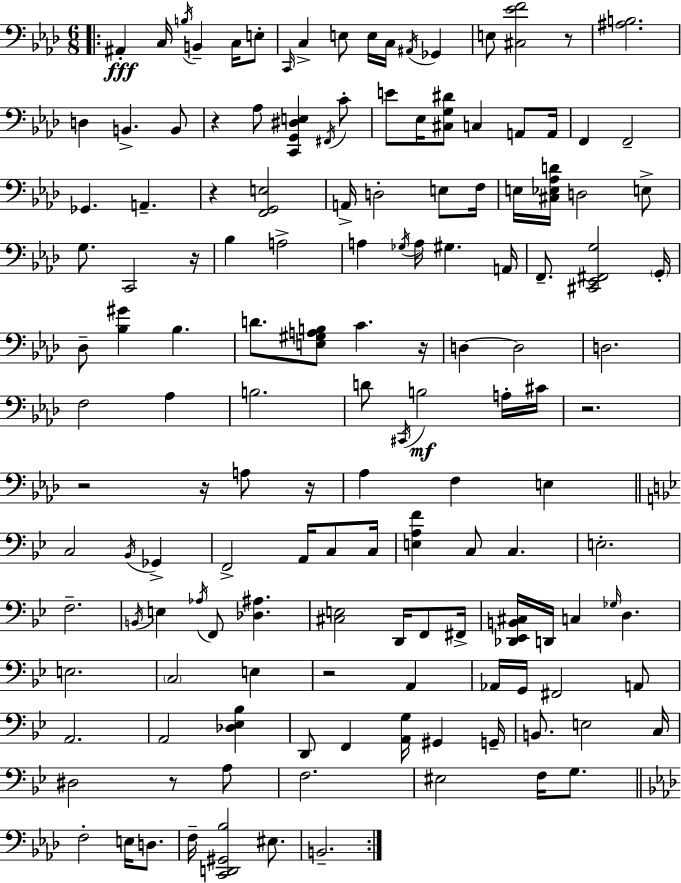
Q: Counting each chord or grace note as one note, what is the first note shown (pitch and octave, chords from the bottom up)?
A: A#2